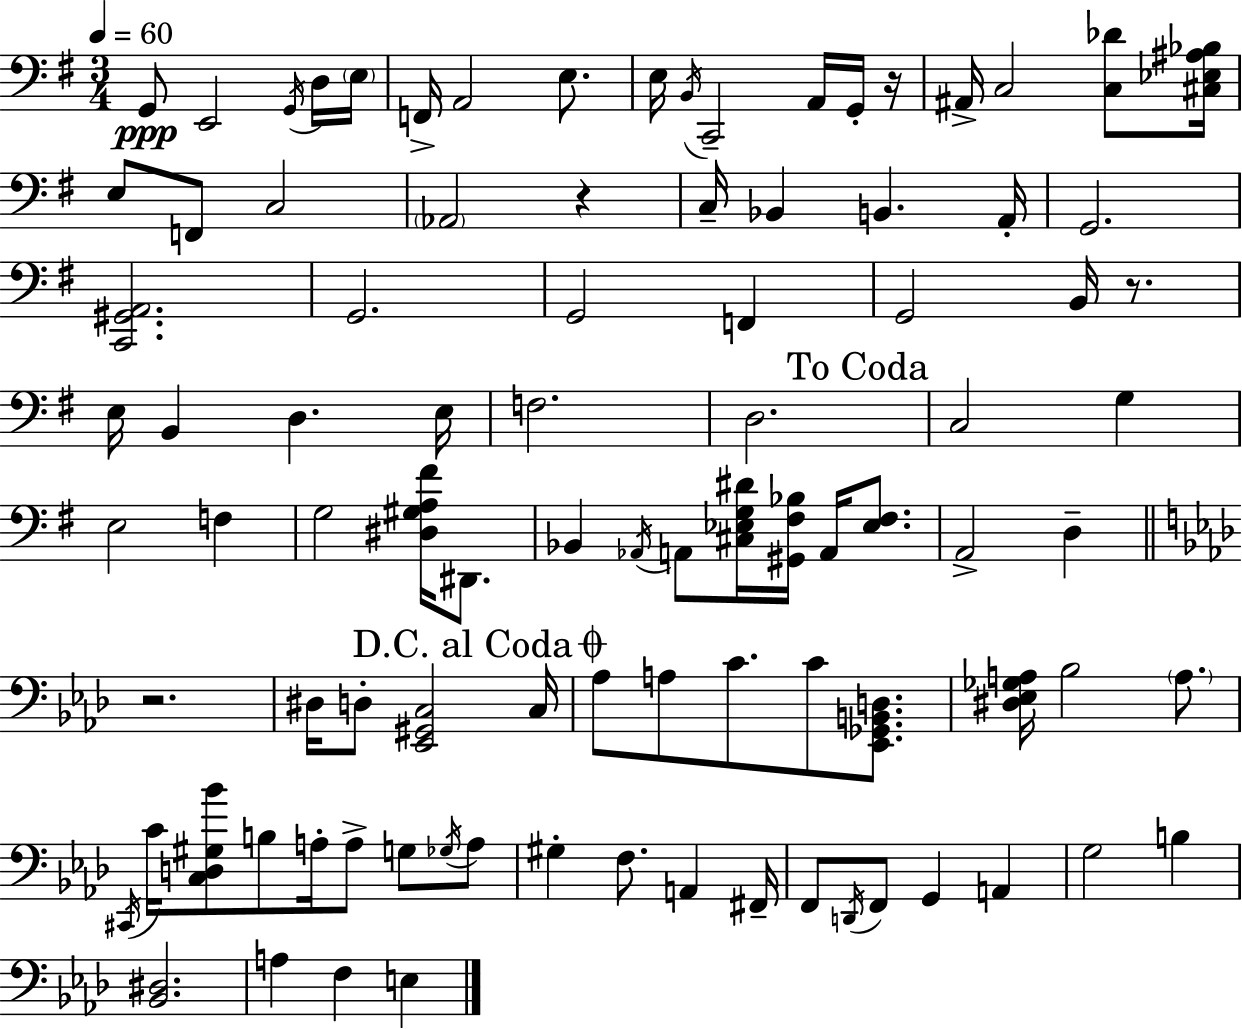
{
  \clef bass
  \numericTimeSignature
  \time 3/4
  \key g \major
  \tempo 4 = 60
  g,8\ppp e,2 \acciaccatura { g,16 } d16 \parenthesize e16 | f,16-> a,2 e8. | e16 \acciaccatura { b,16 } c,2-- a,16 g,16-. r16 | ais,16-> c2 <c des'>8 <cis ees ais bes>16 | \break e8 f,8 c2 | \parenthesize aes,2 r4 | c16-- bes,4 b,4. a,16-. | g,2. | \break <c, gis, a,>2. | g,2. | g,2 f,4 | g,2 b,16 r8. | \break e16 b,4 d4. e16 | f2. | d2. | \once \override Score.RehearsalMark.break-visibility = #begin-of-line-invisible \once \override Score.RehearsalMark.self-alignment-X = #RIGHT \mark "To Coda" c2 g4 | \break e2 f4 | g2 <dis gis a fis'>16 dis,8. | bes,4 \acciaccatura { aes,16 } a,8 <cis ees g dis'>16 <gis, fis bes>16 a,16 <ees fis>8. | a,2-> d4-- | \break \bar "||" \break \key aes \major r2. | dis16 d8-. <ees, gis, c>2 c16 | \once \override Score.RehearsalMark.break-visibility = #begin-of-line-invisible \once \override Score.RehearsalMark.self-alignment-X = #RIGHT \mark "D.C. al Coda" <>^\markup { \musicglyph "scripts.coda" } aes8 a8 c'8. c'8 <ees, ges, b, d>8. | <dis ees ges a>16 bes2 \parenthesize a8. | \break \acciaccatura { cis,16 } c'16 <c d gis bes'>8 b8 a16-. a8-> g8 \acciaccatura { ges16 } a8 | gis4-. f8. a,4 fis,16-- | f,8 \acciaccatura { d,16 } f,8 g,4 a,4 | g2 b4 | \break <bes, dis>2. | a4 f4 e4 | \bar "|."
}